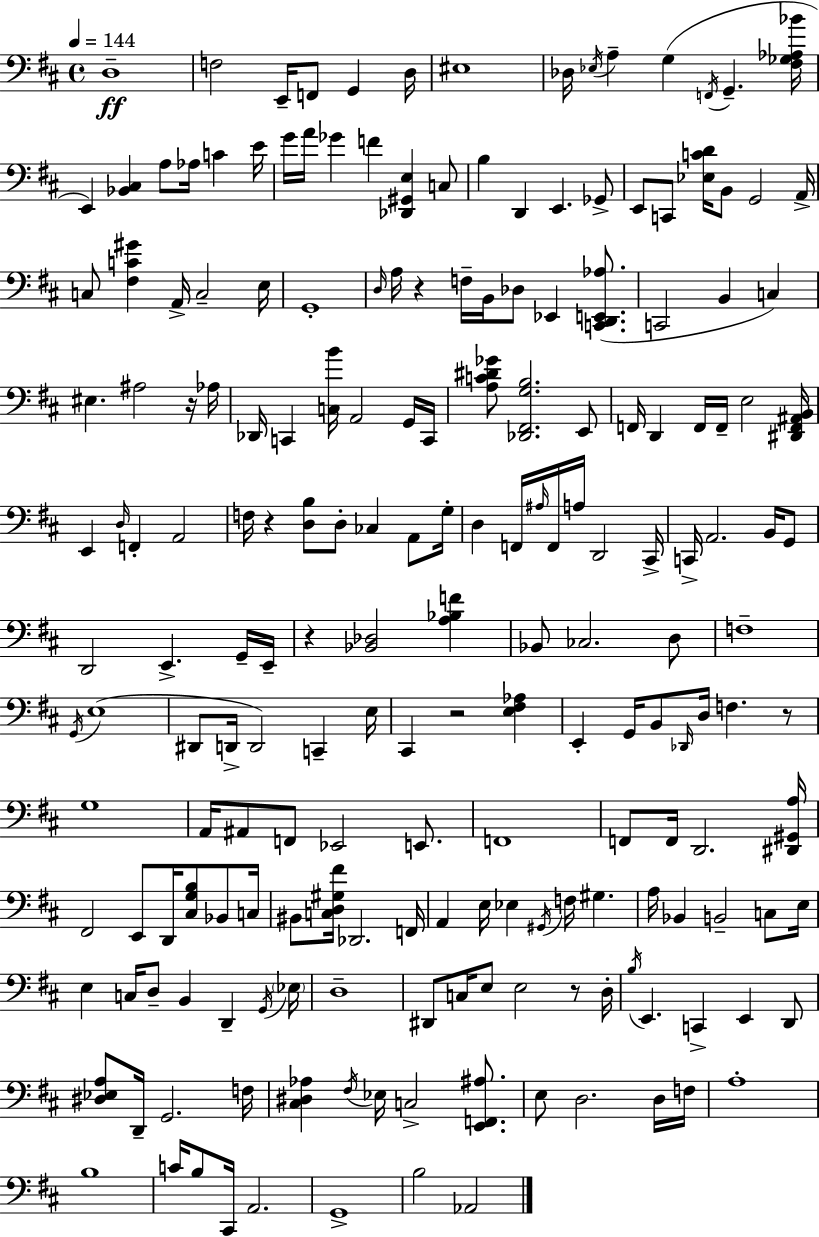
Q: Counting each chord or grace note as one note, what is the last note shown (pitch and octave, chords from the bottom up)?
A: Ab2